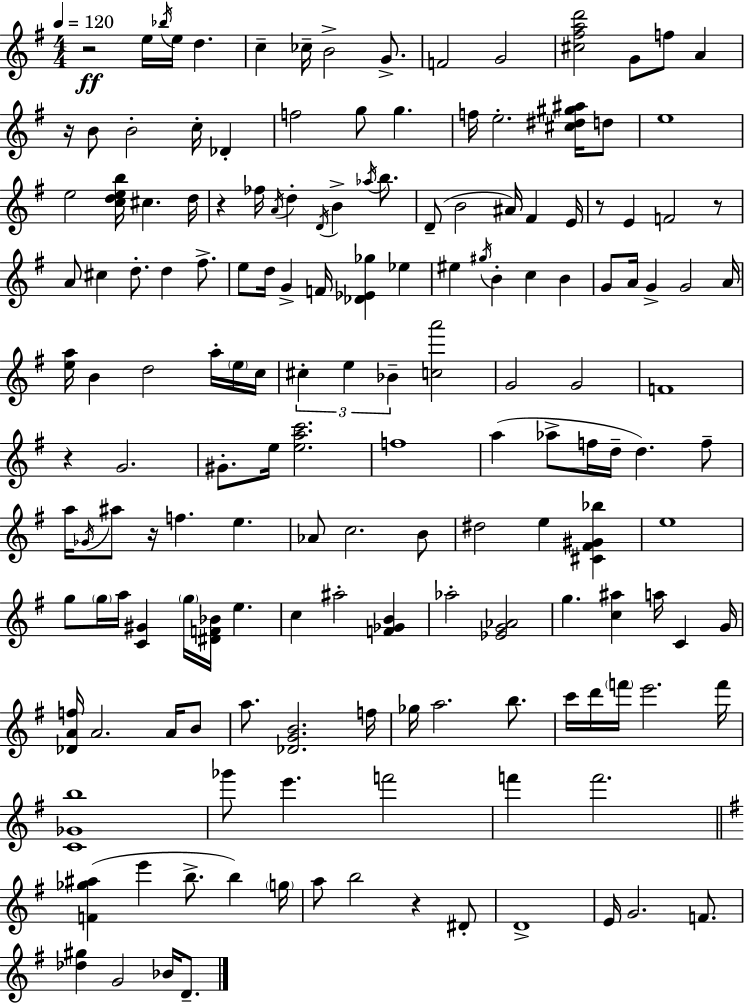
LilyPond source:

{
  \clef treble
  \numericTimeSignature
  \time 4/4
  \key g \major
  \tempo 4 = 120
  r2\ff e''16 \acciaccatura { bes''16 } e''16 d''4. | c''4-- ces''16-- b'2-> g'8.-> | f'2 g'2 | <cis'' fis'' a'' d'''>2 g'8 f''8 a'4 | \break r16 b'8 b'2-. c''16-. des'4-. | f''2 g''8 g''4. | f''16 e''2.-. <cis'' dis'' gis'' ais''>16 d''8 | e''1 | \break e''2 <c'' d'' e'' b''>16 cis''4. d''16 | r4 fes''16 \acciaccatura { a'16 } d''4-. \acciaccatura { d'16 } b'4-> \acciaccatura { aes''16 } b''8. | d'8--( b'2 ais'16) fis'4 e'16 | r8 e'4 f'2 r8 | \break a'8 cis''4 d''8.-. d''4 fis''8.-> | e''8 d''16 g'4-> f'16 <des' ees' ges''>4 ees''4 | eis''4 \acciaccatura { gis''16 } b'4-. c''4 b'4 | g'8 a'16 g'4-> g'2 a'16 | \break <e'' a''>16 b'4 d''2 a''16-. \parenthesize e''16 c''16 | \tuplet 3/2 { cis''4-. e''4 bes'4-- } <c'' a'''>2 | g'2 g'2 | f'1 | \break r4 g'2. | gis'8.-. e''16 <e'' a'' c'''>2. | f''1 | a''4( aes''8-> f''16 d''16-- d''4.) f''8-- | \break a''16 \acciaccatura { ges'16 } ais''8 r16 f''4. e''4. | aes'8 c''2. b'8 | dis''2 e''4 <cis' fis' gis' bes''>4 | e''1 | \break g''8 \parenthesize g''16 a''16 <c' gis'>4 \parenthesize g''16 <dis' f' bes'>16 e''4. | c''4 ais''2-. <f' ges' b'>4 | aes''2-. <ees' g' aes'>2 | g''4. <c'' ais''>4 a''16 c'4 g'16 | \break <des' a' f''>16 a'2. a'16 b'8 | a''8. <des' g' b'>2. f''16 | ges''16 a''2. b''8. | c'''16 d'''16 \parenthesize f'''16 e'''2. f'''16 | \break <c' ges' b''>1 | ges'''8 e'''4. f'''2 | f'''4 f'''2. | \bar "||" \break \key g \major <f' ges'' ais''>4( e'''4 b''8.-> b''4) \parenthesize g''16 | a''8 b''2 r4 dis'8-. | d'1-> | e'16 g'2. f'8. | \break <des'' gis''>4 g'2 bes'16 d'8.-- | \bar "|."
}